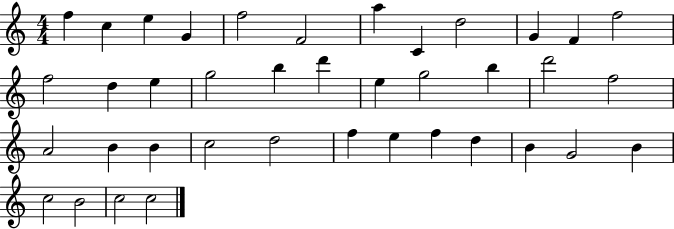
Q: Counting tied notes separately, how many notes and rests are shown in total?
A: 39